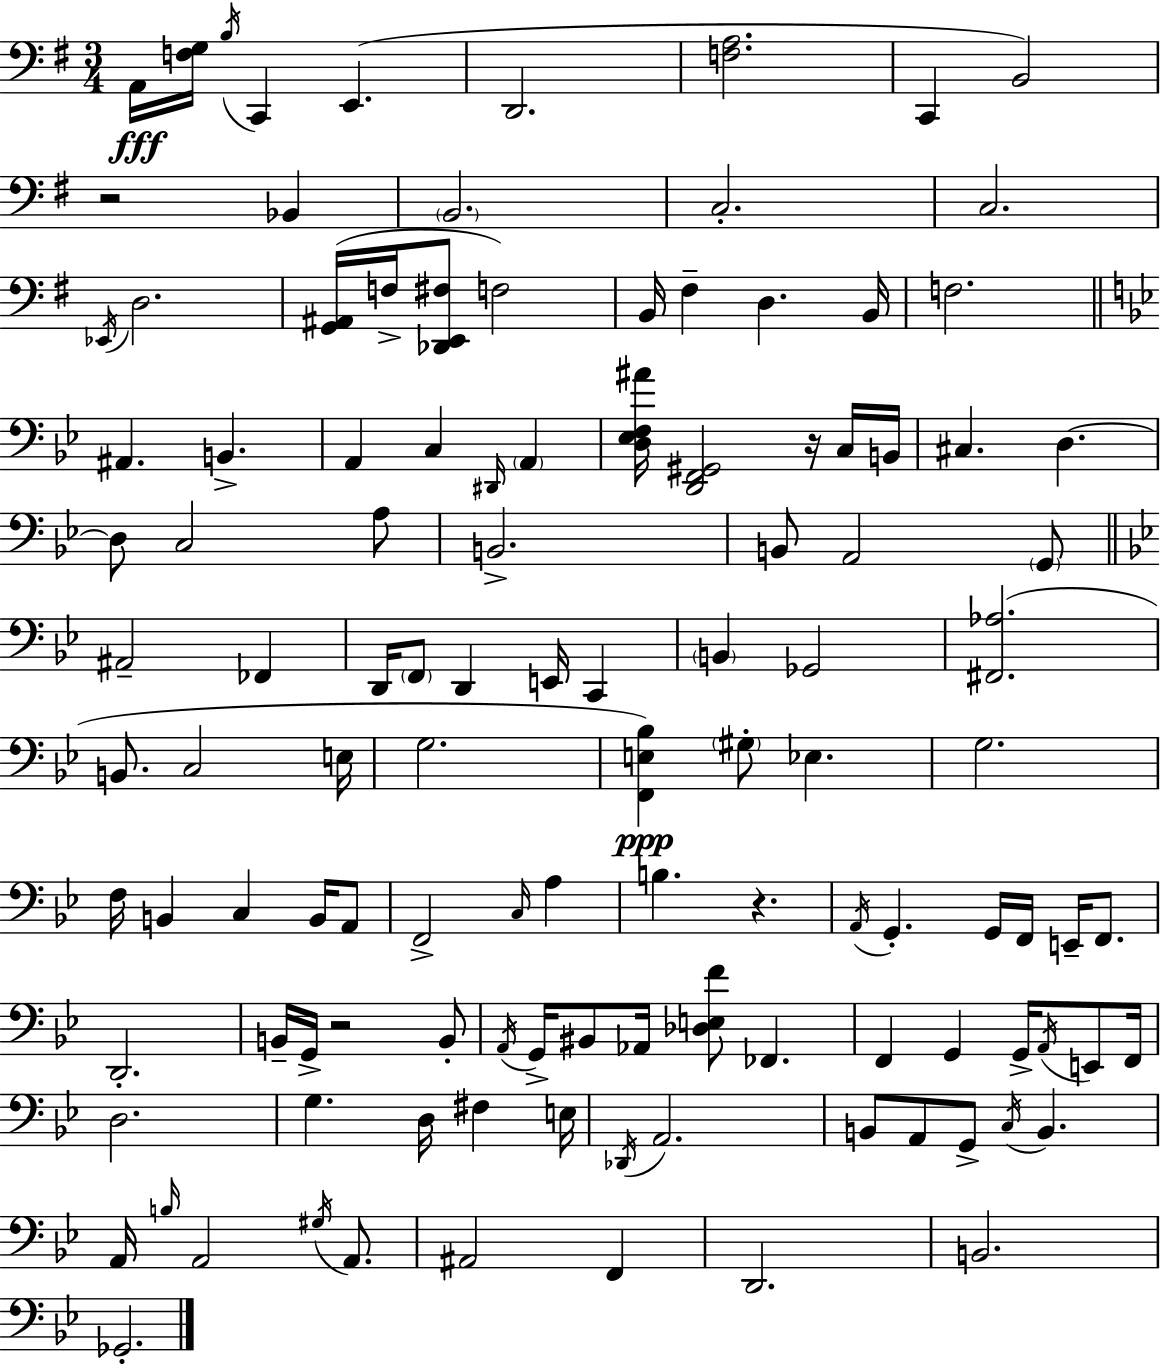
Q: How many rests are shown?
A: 4